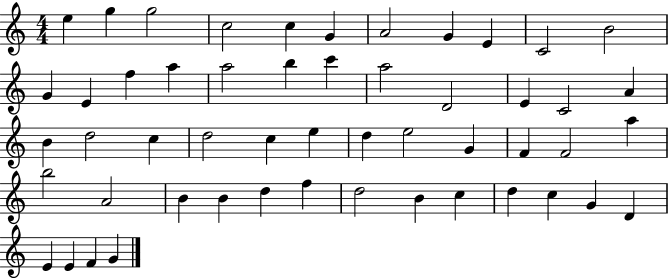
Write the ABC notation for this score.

X:1
T:
M:4/4
L:1/8
K:C
e2 g2 g4 | c4 c2 G2 | A4 G2 E2 | C4 B4 |
G2 E2 f2 a2 | a4 b2 c'2 | a4 D4 | E2 C4 A2 |
B2 d4 c2 | d4 c2 e2 | d2 e4 G2 | F2 F4 a2 |
b4 A4 | B2 B2 d2 f2 | d4 B2 c2 | d2 c2 G2 D2 |
E2 E2 F2 G2 |]